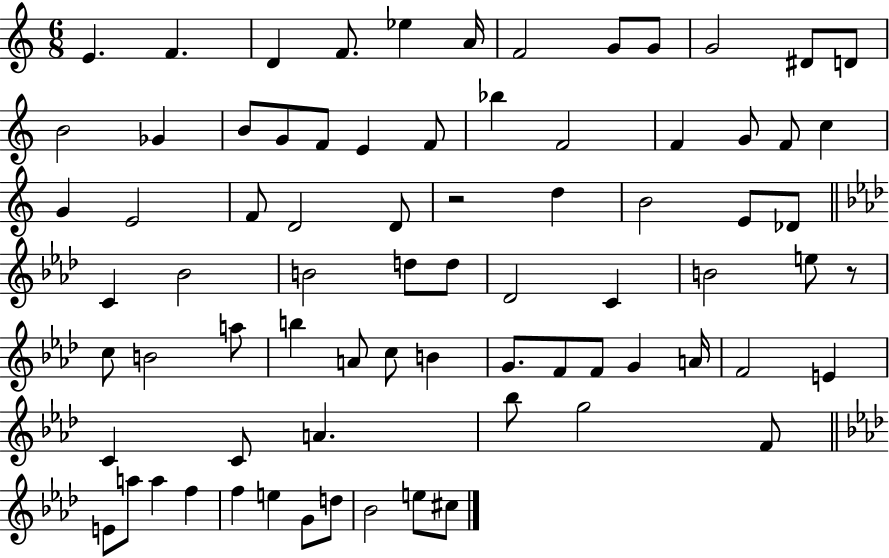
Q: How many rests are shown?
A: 2